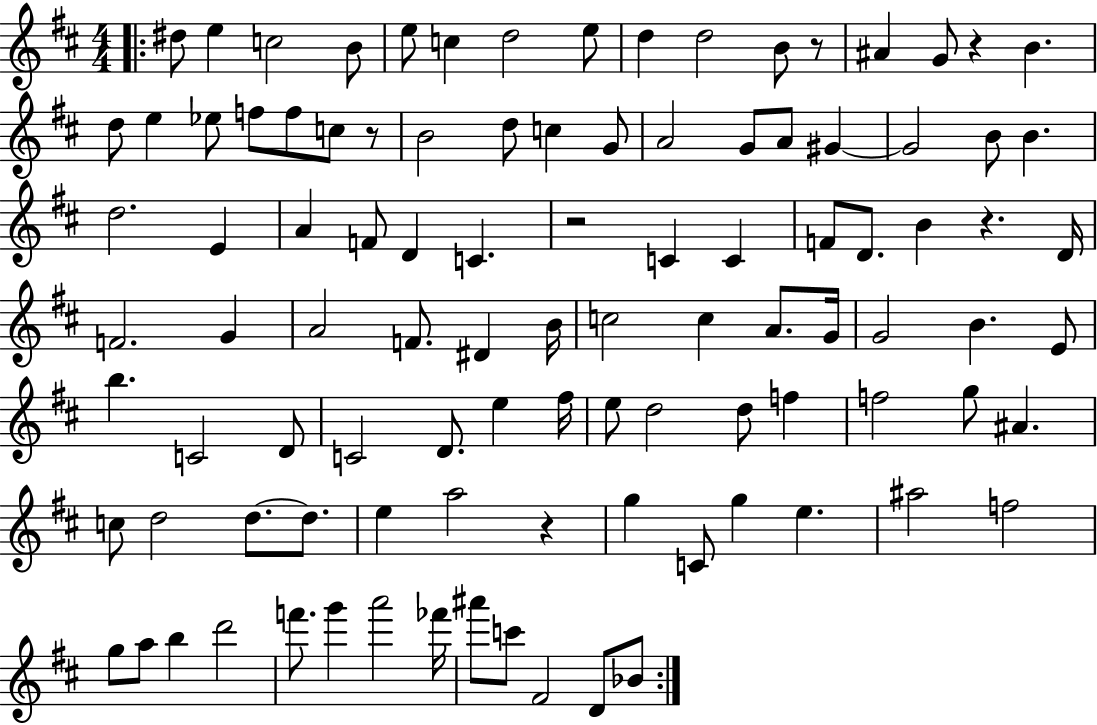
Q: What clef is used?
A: treble